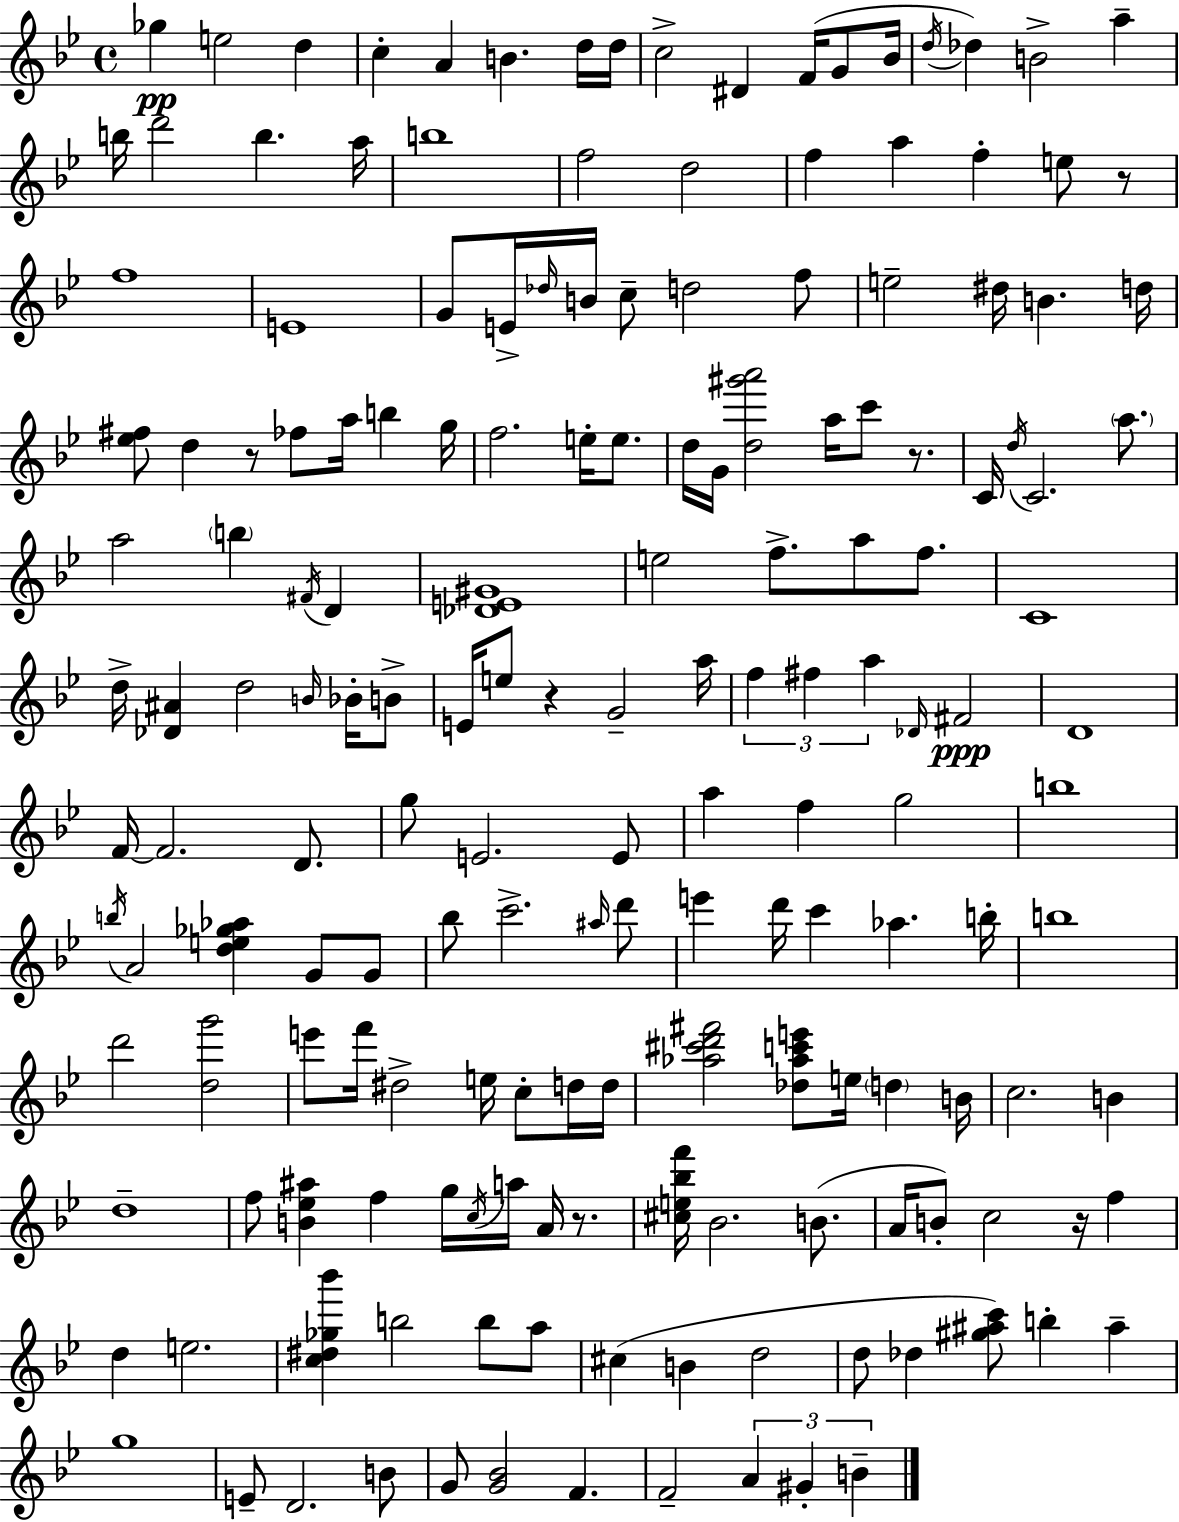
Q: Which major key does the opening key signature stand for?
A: Bb major